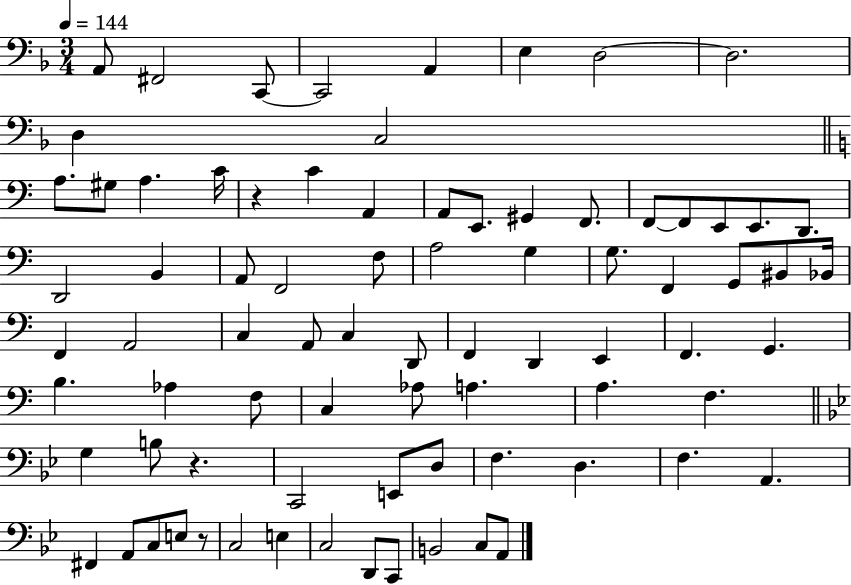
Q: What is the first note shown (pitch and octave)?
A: A2